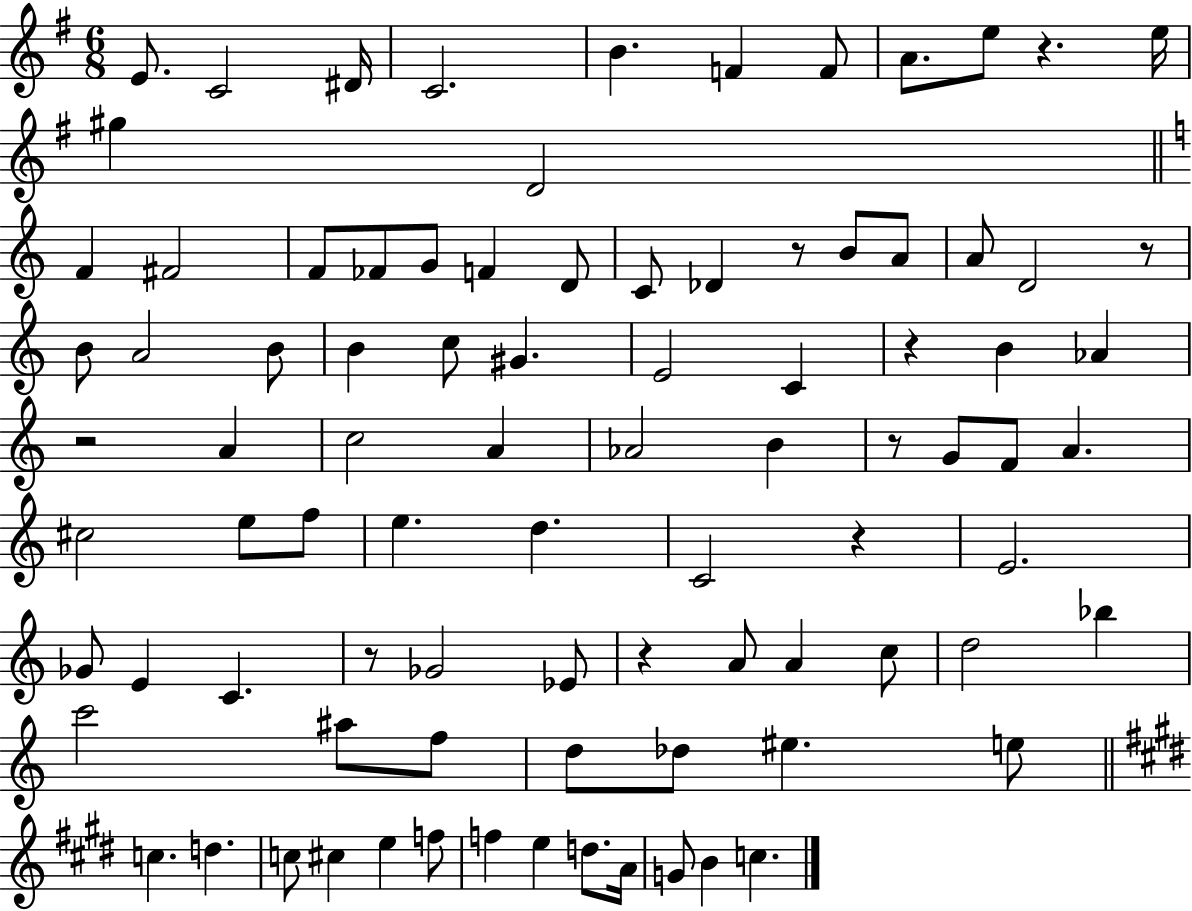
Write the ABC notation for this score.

X:1
T:
M:6/8
L:1/8
K:G
E3/2 C4 ^D/2 | C6 | B3 =F2 =F | A3/2 e z3 e/2 |
^g2 D4 ||
K:C
F2 ^F4 | F _F G =F2 D | C _D2 z B A | A D4 z |
B A4 B | B2 c ^G3 | E4 C2 | z2 B2 _A2 |
z4 A2 | c4 A2 | _A4 B2 | z G F A3 |
^c4 e f | e3 d3 | C4 z2 | E6 |
_G E2 C3 | z _G4 _E | z2 A A2 c | d4 _b2 |
c'4 ^a f | d _d ^e3 =e ||
K:E
=c3 =d3 | =c ^c2 e2 =f | =f2 e2 =d3/2 A/2 | =G B2 =c3 |]